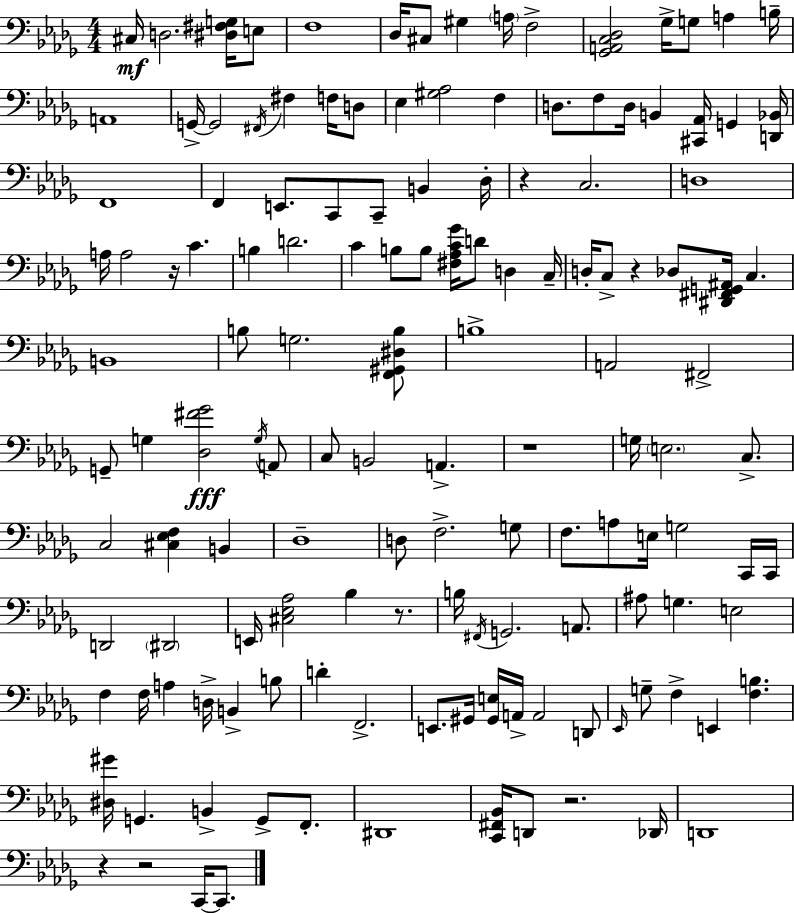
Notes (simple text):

C#3/s D3/h. [D#3,F#3,G3]/s E3/e F3/w Db3/s C#3/e G#3/q A3/s F3/h [Gb2,A2,C3,Db3]/h Gb3/s G3/e A3/q B3/s A2/w G2/s G2/h {F#2/s} F#3/q F3/s D3/e Eb3/q [G#3,Ab3]/h F3/q D3/e. F3/e D3/s B2/q [C#2,Ab2]/s G2/q [D2,Bb2]/s F2/w F2/q E2/e. C2/e C2/e B2/q Db3/s R/q C3/h. D3/w A3/s A3/h R/s C4/q. B3/q D4/h. C4/q B3/e B3/e [F#3,Ab3,C4,Gb4]/s D4/e D3/q C3/s D3/s C3/e R/q Db3/e [D#2,F#2,G2,A#2]/s C3/q. B2/w B3/e G3/h. [F2,G#2,D#3,B3]/e B3/w A2/h F#2/h G2/e G3/q [Db3,F#4,Gb4]/h {G3/s} A2/e C3/e B2/h A2/q. R/w G3/s E3/h. C3/e. C3/h [C#3,Eb3,F3]/q B2/q Db3/w D3/e F3/h. G3/e F3/e. A3/e E3/s G3/h C2/s C2/s D2/h D#2/h E2/s [C#3,Eb3,Ab3]/h Bb3/q R/e. B3/s {F#2/s} G2/h. A2/e. A#3/e G3/q. E3/h F3/q F3/s A3/q D3/s B2/q B3/e D4/q F2/h. E2/e. G#2/s [G#2,E3]/s A2/s A2/h D2/e {Eb2/s} G3/e F3/q E2/q [F3,B3]/q. [D#3,G#4]/s G2/q. B2/q G2/e F2/e. D#2/w [C2,F#2,Bb2]/s D2/e R/h. Db2/s D2/w R/q R/h C2/s C2/e.